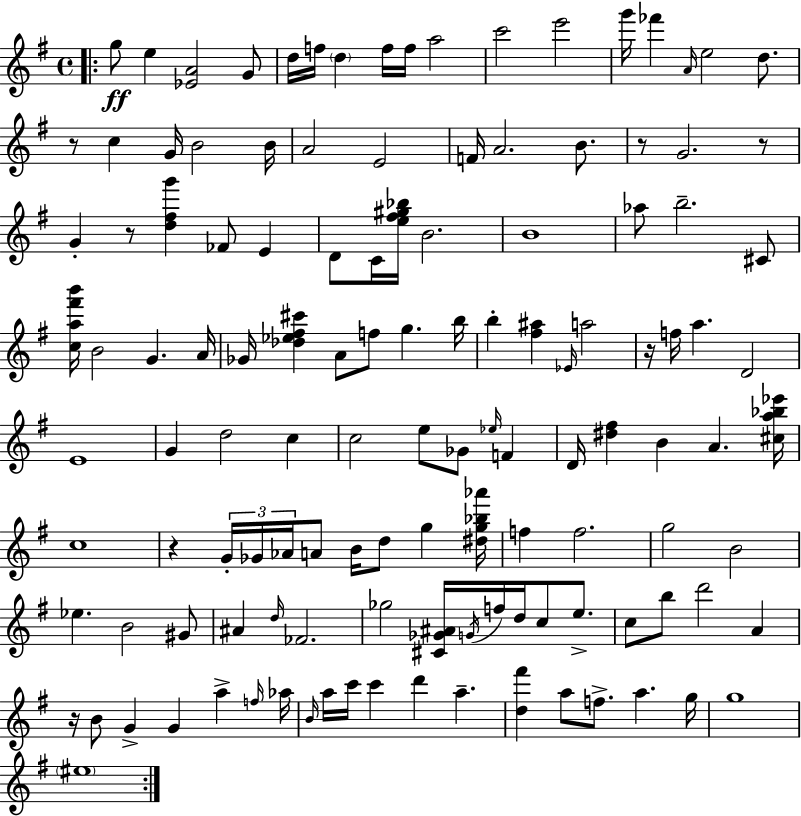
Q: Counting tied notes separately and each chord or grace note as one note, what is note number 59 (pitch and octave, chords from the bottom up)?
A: D5